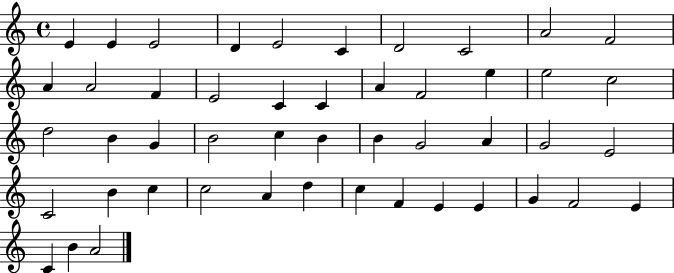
{
  \clef treble
  \time 4/4
  \defaultTimeSignature
  \key c \major
  e'4 e'4 e'2 | d'4 e'2 c'4 | d'2 c'2 | a'2 f'2 | \break a'4 a'2 f'4 | e'2 c'4 c'4 | a'4 f'2 e''4 | e''2 c''2 | \break d''2 b'4 g'4 | b'2 c''4 b'4 | b'4 g'2 a'4 | g'2 e'2 | \break c'2 b'4 c''4 | c''2 a'4 d''4 | c''4 f'4 e'4 e'4 | g'4 f'2 e'4 | \break c'4 b'4 a'2 | \bar "|."
}